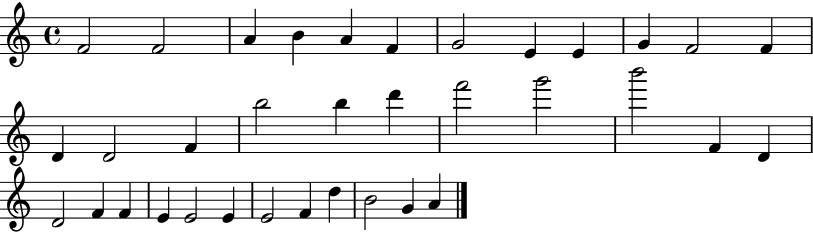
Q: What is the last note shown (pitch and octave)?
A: A4